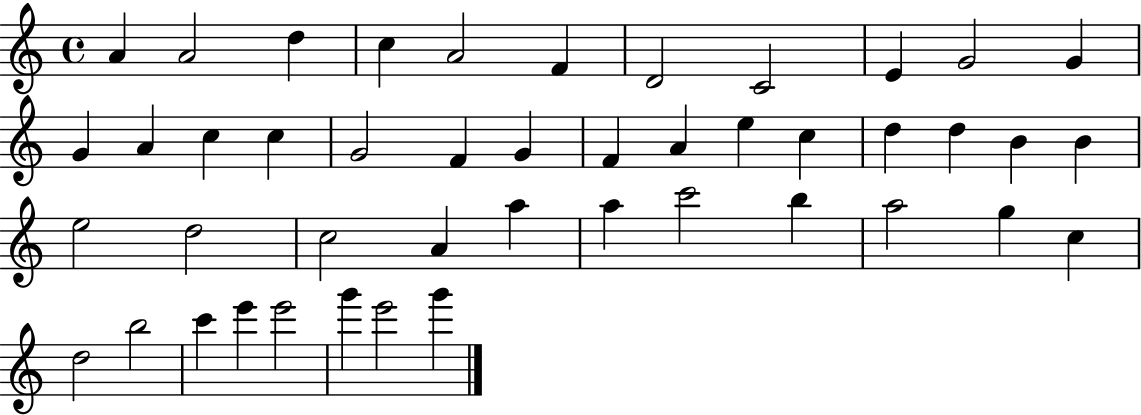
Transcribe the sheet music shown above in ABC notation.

X:1
T:
M:C
L:1/8
K:C
A2 A4 d2 | c2 A4 F2 | D4 C4 | E2 G4 G2 |
G2 A2 c2 c2 | G4 F2 G2 | F2 A2 e2 c2 | d2 d2 B2 B2 |
e4 d4 | c4 A2 a2 | a2 c'4 b2 | a4 g2 c2 |
d4 b4 | c'2 e'2 e'4 | g'2 e'4 g'2 |]